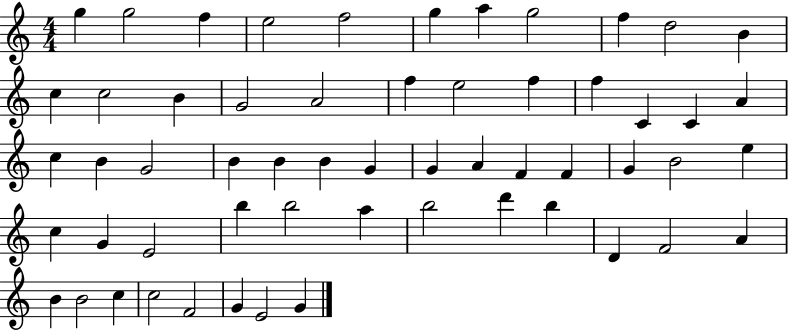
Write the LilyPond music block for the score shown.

{
  \clef treble
  \numericTimeSignature
  \time 4/4
  \key c \major
  g''4 g''2 f''4 | e''2 f''2 | g''4 a''4 g''2 | f''4 d''2 b'4 | \break c''4 c''2 b'4 | g'2 a'2 | f''4 e''2 f''4 | f''4 c'4 c'4 a'4 | \break c''4 b'4 g'2 | b'4 b'4 b'4 g'4 | g'4 a'4 f'4 f'4 | g'4 b'2 e''4 | \break c''4 g'4 e'2 | b''4 b''2 a''4 | b''2 d'''4 b''4 | d'4 f'2 a'4 | \break b'4 b'2 c''4 | c''2 f'2 | g'4 e'2 g'4 | \bar "|."
}